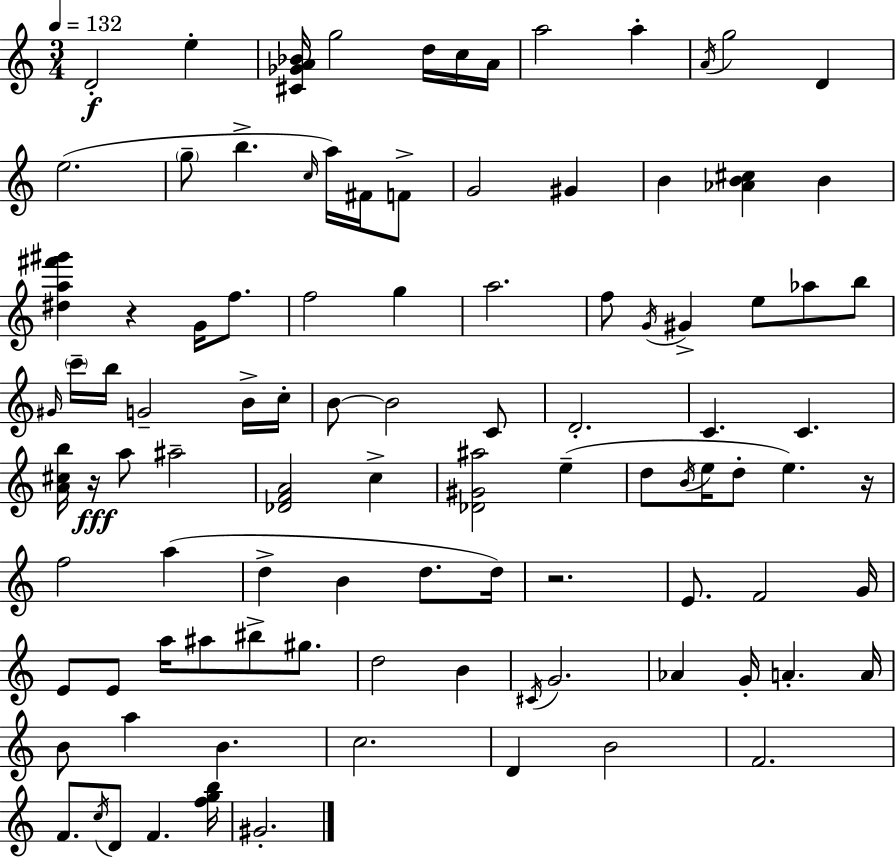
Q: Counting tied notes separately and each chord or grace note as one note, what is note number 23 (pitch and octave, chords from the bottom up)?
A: [Ab4,B4,C#5]